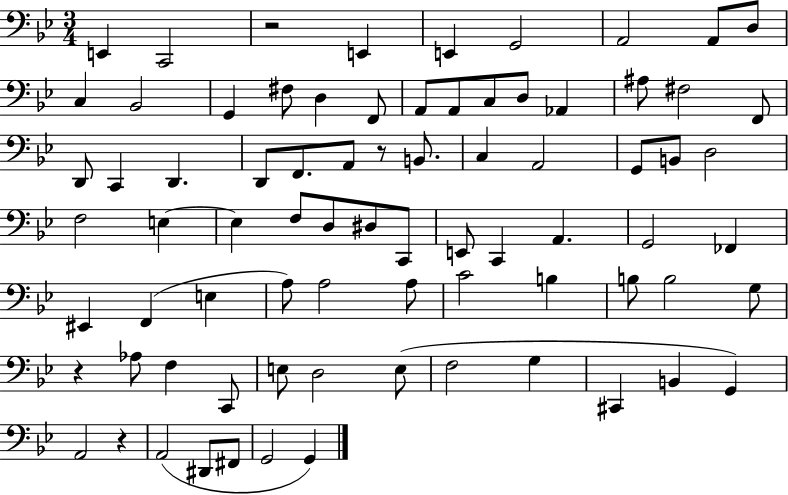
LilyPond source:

{
  \clef bass
  \numericTimeSignature
  \time 3/4
  \key bes \major
  e,4 c,2 | r2 e,4 | e,4 g,2 | a,2 a,8 d8 | \break c4 bes,2 | g,4 fis8 d4 f,8 | a,8 a,8 c8 d8 aes,4 | ais8 fis2 f,8 | \break d,8 c,4 d,4. | d,8 f,8. a,8 r8 b,8. | c4 a,2 | g,8 b,8 d2 | \break f2 e4~ | e4 f8 d8 dis8 c,8 | e,8 c,4 a,4. | g,2 fes,4 | \break eis,4 f,4( e4 | a8) a2 a8 | c'2 b4 | b8 b2 g8 | \break r4 aes8 f4 c,8 | e8 d2 e8( | f2 g4 | cis,4 b,4 g,4) | \break a,2 r4 | a,2( dis,8 fis,8 | g,2 g,4) | \bar "|."
}